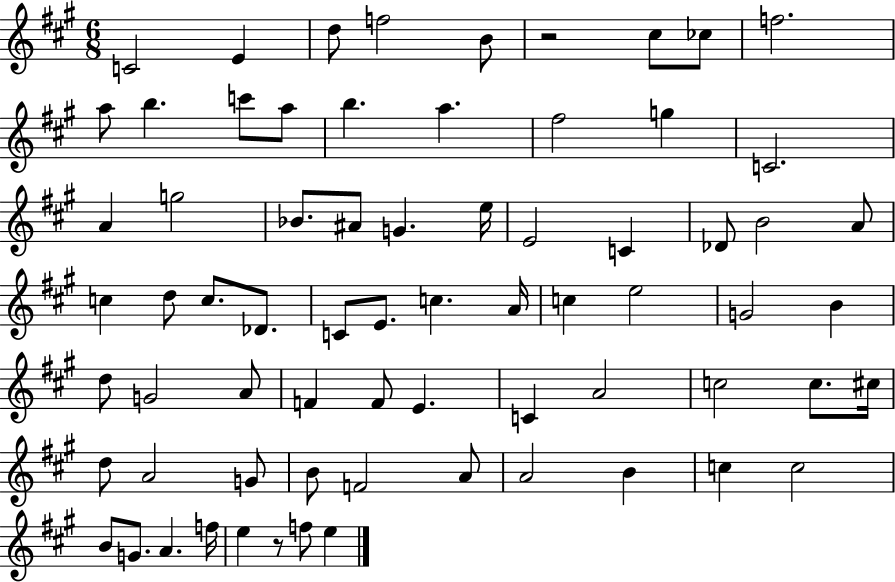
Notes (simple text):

C4/h E4/q D5/e F5/h B4/e R/h C#5/e Cb5/e F5/h. A5/e B5/q. C6/e A5/e B5/q. A5/q. F#5/h G5/q C4/h. A4/q G5/h Bb4/e. A#4/e G4/q. E5/s E4/h C4/q Db4/e B4/h A4/e C5/q D5/e C5/e. Db4/e. C4/e E4/e. C5/q. A4/s C5/q E5/h G4/h B4/q D5/e G4/h A4/e F4/q F4/e E4/q. C4/q A4/h C5/h C5/e. C#5/s D5/e A4/h G4/e B4/e F4/h A4/e A4/h B4/q C5/q C5/h B4/e G4/e. A4/q. F5/s E5/q R/e F5/e E5/q